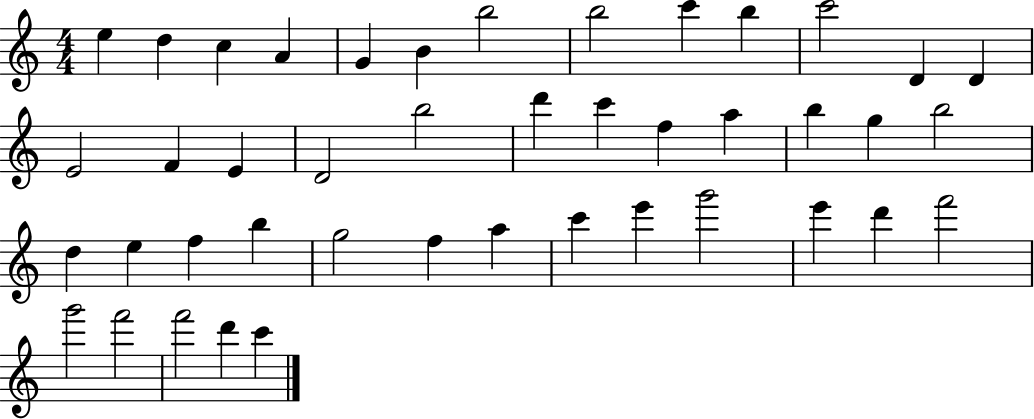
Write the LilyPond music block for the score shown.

{
  \clef treble
  \numericTimeSignature
  \time 4/4
  \key c \major
  e''4 d''4 c''4 a'4 | g'4 b'4 b''2 | b''2 c'''4 b''4 | c'''2 d'4 d'4 | \break e'2 f'4 e'4 | d'2 b''2 | d'''4 c'''4 f''4 a''4 | b''4 g''4 b''2 | \break d''4 e''4 f''4 b''4 | g''2 f''4 a''4 | c'''4 e'''4 g'''2 | e'''4 d'''4 f'''2 | \break g'''2 f'''2 | f'''2 d'''4 c'''4 | \bar "|."
}